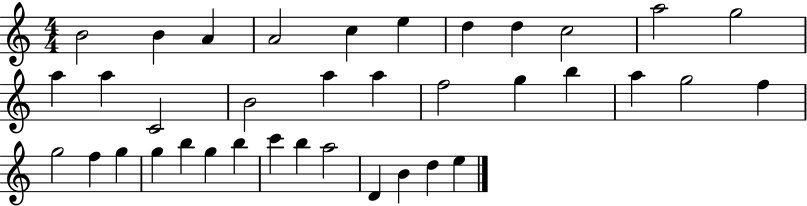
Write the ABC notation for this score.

X:1
T:
M:4/4
L:1/8
K:C
B4 B2 A2 | A4 c2 e2 | d2 d2 c4 | a4 g4 |
a2 a2 C4 | B4 a2 a2 | f4 g2 b2 | a2 g4 f2 |
g4 f2 g2 | g2 b2 g2 b2 | c'2 b2 a4 | D2 B2 d2 e2 |]